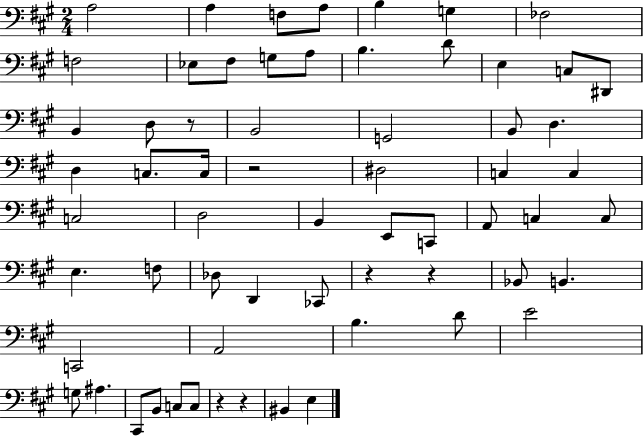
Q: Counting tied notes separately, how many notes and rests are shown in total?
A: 63